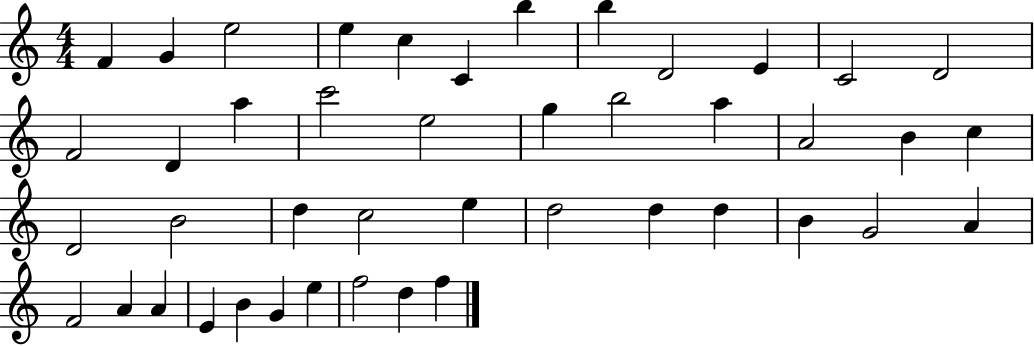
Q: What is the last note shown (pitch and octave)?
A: F5